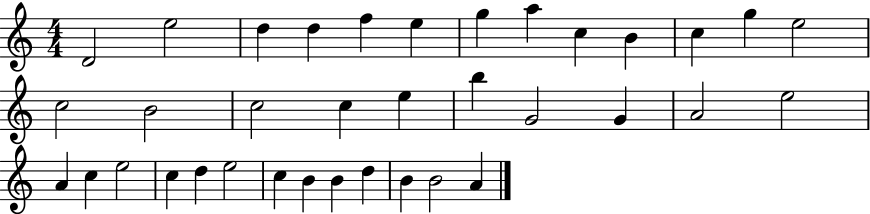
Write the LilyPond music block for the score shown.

{
  \clef treble
  \numericTimeSignature
  \time 4/4
  \key c \major
  d'2 e''2 | d''4 d''4 f''4 e''4 | g''4 a''4 c''4 b'4 | c''4 g''4 e''2 | \break c''2 b'2 | c''2 c''4 e''4 | b''4 g'2 g'4 | a'2 e''2 | \break a'4 c''4 e''2 | c''4 d''4 e''2 | c''4 b'4 b'4 d''4 | b'4 b'2 a'4 | \break \bar "|."
}